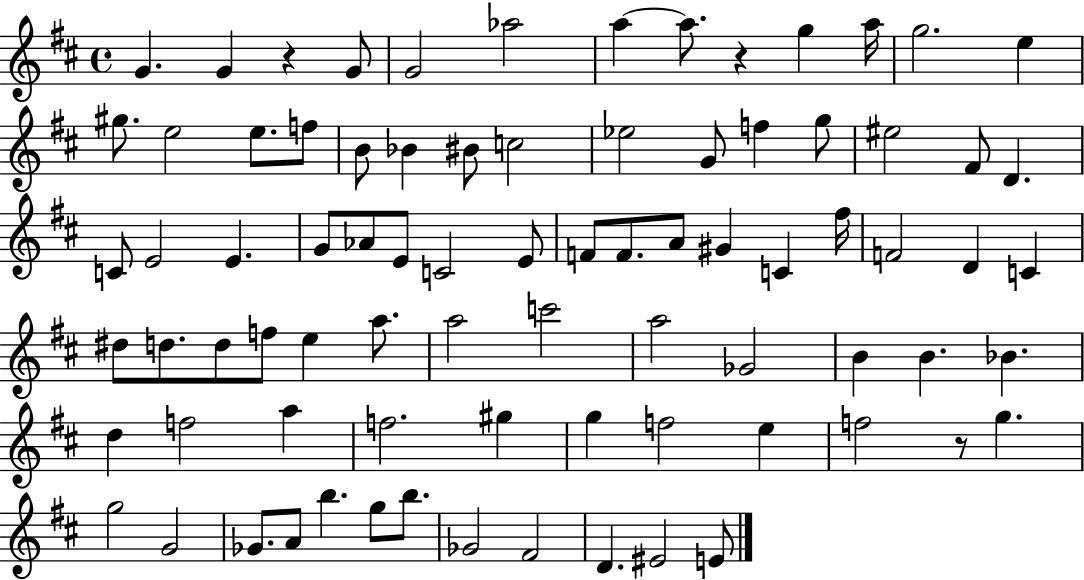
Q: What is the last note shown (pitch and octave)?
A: E4